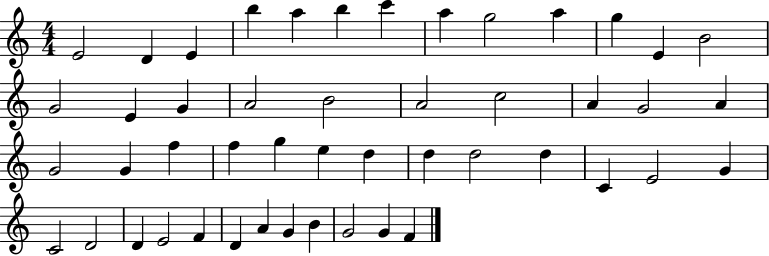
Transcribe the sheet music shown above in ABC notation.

X:1
T:
M:4/4
L:1/8
K:C
E4 D2 E2 | b2 a2 b2 c'2 | a2 g4 a2 | g2 E2 B4 |
G4 E2 G2 | A4 B4 | A4 c4 | A2 G4 A2 |
G4 G2 f2 | f2 g2 e2 d2 | d2 d4 d2 | C2 E4 G2 |
C4 D4 | D2 E4 F2 | D2 A2 G2 B2 | G4 G2 F2 |]